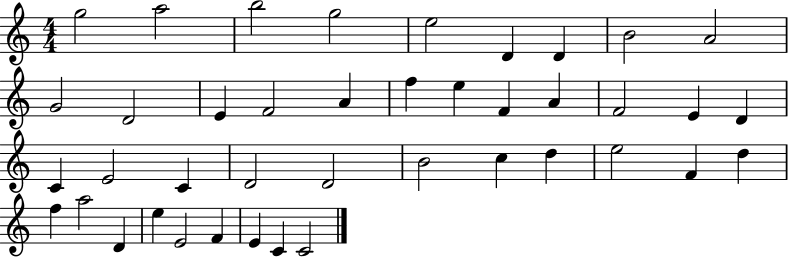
G5/h A5/h B5/h G5/h E5/h D4/q D4/q B4/h A4/h G4/h D4/h E4/q F4/h A4/q F5/q E5/q F4/q A4/q F4/h E4/q D4/q C4/q E4/h C4/q D4/h D4/h B4/h C5/q D5/q E5/h F4/q D5/q F5/q A5/h D4/q E5/q E4/h F4/q E4/q C4/q C4/h